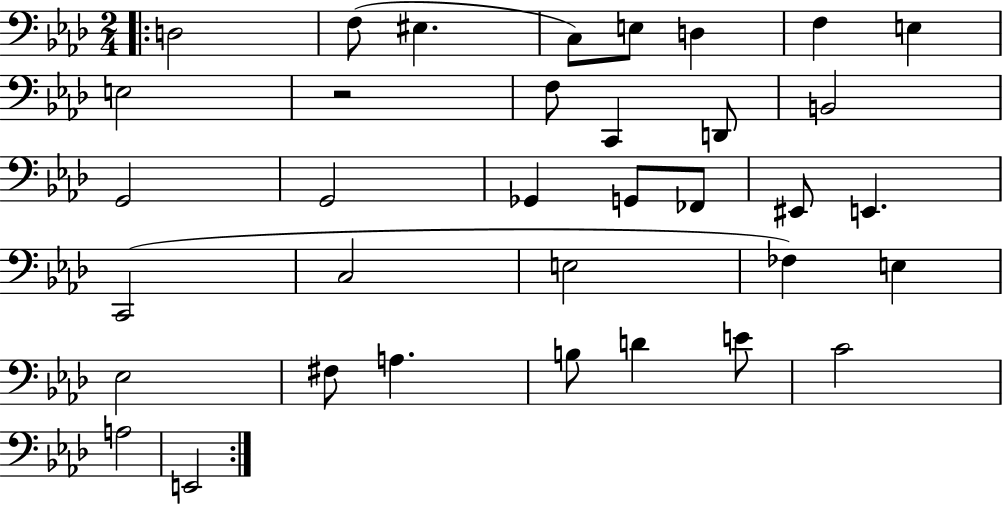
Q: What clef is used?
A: bass